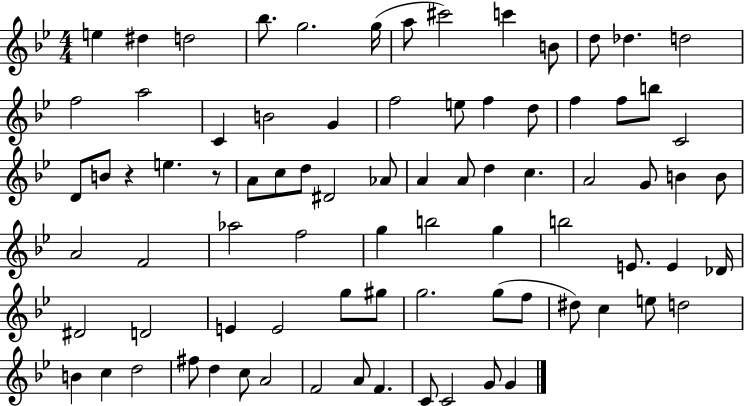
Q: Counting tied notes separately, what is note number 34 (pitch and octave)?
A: Ab4